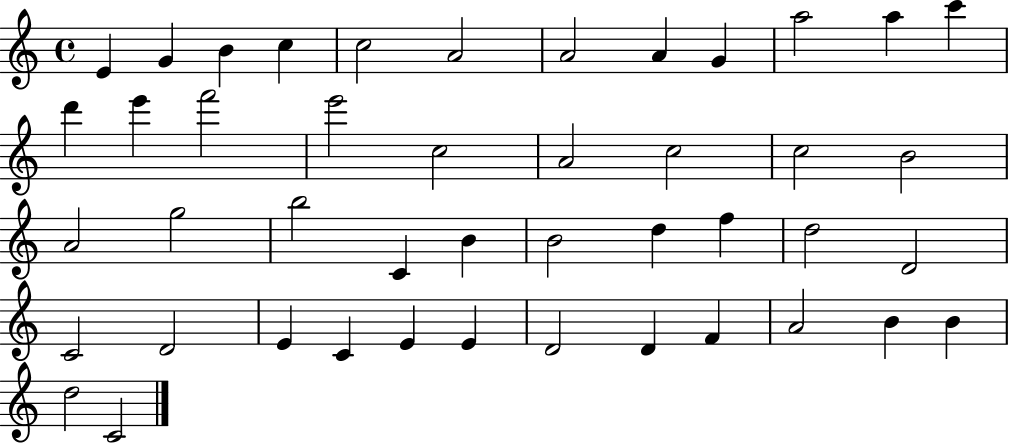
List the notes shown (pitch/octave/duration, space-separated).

E4/q G4/q B4/q C5/q C5/h A4/h A4/h A4/q G4/q A5/h A5/q C6/q D6/q E6/q F6/h E6/h C5/h A4/h C5/h C5/h B4/h A4/h G5/h B5/h C4/q B4/q B4/h D5/q F5/q D5/h D4/h C4/h D4/h E4/q C4/q E4/q E4/q D4/h D4/q F4/q A4/h B4/q B4/q D5/h C4/h